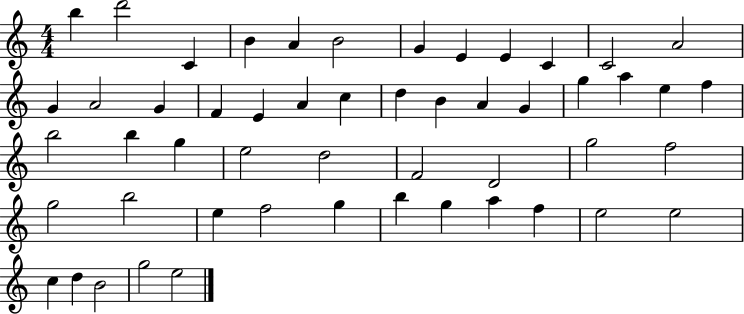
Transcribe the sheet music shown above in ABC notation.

X:1
T:
M:4/4
L:1/8
K:C
b2 d'4 C2 | B2 A2 B4 | G2 E2 E2 C2 | C4 A4 |
G2 A4 G2 | F2 E2 A2 c2 | d2 B2 A2 G2 | g2 a2 e2 f2 |
b4 b2 g2 | e4 d4 | F4 D4 | g4 f4 |
g4 b4 | e2 f4 g2 | b2 g2 a2 f2 | e4 e4 |
c2 d2 B4 | g4 e4 |]